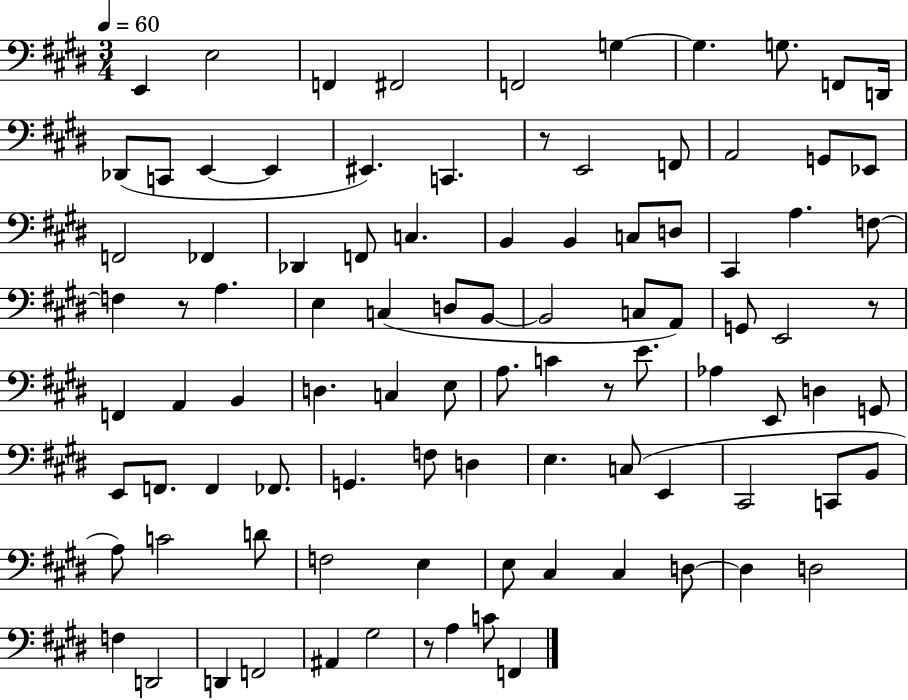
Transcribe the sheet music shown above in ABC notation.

X:1
T:
M:3/4
L:1/8
Q:1/4=60
K:E clef=bass
E,,2 E,4 | =F,,2 ^F,,4 | =F,,4 =G,2- | =G,3 =G,3/2 =F,, =D,,/2 |
(_D,, =C,, E,,2- E,,2 | ^E,,3) =C,,3 | z E,,4 =F,, | A,,4 =G,, _E,, |
=F,,4 _F,,2 | _D,,2 =F,, =C,3 | B,,2 B,,2 =C, =D, | C,,2 A,3 =F,- |
=F,2 z A,3 | E,2 (=C,2 =D, B,,- | B,,4 =C, A,,) | =G,, E,,4 z |
=F,,2 A,,2 B,,2 | =D,3 =C,2 E, | A,3/2 =C2 z E3/2 | _A,2 E,, =D,2 =G,, |
E,, =F,,3/2 =F,,2 _F,,3/2 | =G,,3 =F, =D,2 | E,3 (=C, E,,2 | C,,4 =C,, B,, |
A,) =C4 =D | =F,4 E,2 | E, C,2 C,2 =D,- | =D,2 =D,4 |
=F,2 =D,,4 | =D,,2 =F,,4 | ^A,,2 G,4 | z A,2 =C =F,,2 |]